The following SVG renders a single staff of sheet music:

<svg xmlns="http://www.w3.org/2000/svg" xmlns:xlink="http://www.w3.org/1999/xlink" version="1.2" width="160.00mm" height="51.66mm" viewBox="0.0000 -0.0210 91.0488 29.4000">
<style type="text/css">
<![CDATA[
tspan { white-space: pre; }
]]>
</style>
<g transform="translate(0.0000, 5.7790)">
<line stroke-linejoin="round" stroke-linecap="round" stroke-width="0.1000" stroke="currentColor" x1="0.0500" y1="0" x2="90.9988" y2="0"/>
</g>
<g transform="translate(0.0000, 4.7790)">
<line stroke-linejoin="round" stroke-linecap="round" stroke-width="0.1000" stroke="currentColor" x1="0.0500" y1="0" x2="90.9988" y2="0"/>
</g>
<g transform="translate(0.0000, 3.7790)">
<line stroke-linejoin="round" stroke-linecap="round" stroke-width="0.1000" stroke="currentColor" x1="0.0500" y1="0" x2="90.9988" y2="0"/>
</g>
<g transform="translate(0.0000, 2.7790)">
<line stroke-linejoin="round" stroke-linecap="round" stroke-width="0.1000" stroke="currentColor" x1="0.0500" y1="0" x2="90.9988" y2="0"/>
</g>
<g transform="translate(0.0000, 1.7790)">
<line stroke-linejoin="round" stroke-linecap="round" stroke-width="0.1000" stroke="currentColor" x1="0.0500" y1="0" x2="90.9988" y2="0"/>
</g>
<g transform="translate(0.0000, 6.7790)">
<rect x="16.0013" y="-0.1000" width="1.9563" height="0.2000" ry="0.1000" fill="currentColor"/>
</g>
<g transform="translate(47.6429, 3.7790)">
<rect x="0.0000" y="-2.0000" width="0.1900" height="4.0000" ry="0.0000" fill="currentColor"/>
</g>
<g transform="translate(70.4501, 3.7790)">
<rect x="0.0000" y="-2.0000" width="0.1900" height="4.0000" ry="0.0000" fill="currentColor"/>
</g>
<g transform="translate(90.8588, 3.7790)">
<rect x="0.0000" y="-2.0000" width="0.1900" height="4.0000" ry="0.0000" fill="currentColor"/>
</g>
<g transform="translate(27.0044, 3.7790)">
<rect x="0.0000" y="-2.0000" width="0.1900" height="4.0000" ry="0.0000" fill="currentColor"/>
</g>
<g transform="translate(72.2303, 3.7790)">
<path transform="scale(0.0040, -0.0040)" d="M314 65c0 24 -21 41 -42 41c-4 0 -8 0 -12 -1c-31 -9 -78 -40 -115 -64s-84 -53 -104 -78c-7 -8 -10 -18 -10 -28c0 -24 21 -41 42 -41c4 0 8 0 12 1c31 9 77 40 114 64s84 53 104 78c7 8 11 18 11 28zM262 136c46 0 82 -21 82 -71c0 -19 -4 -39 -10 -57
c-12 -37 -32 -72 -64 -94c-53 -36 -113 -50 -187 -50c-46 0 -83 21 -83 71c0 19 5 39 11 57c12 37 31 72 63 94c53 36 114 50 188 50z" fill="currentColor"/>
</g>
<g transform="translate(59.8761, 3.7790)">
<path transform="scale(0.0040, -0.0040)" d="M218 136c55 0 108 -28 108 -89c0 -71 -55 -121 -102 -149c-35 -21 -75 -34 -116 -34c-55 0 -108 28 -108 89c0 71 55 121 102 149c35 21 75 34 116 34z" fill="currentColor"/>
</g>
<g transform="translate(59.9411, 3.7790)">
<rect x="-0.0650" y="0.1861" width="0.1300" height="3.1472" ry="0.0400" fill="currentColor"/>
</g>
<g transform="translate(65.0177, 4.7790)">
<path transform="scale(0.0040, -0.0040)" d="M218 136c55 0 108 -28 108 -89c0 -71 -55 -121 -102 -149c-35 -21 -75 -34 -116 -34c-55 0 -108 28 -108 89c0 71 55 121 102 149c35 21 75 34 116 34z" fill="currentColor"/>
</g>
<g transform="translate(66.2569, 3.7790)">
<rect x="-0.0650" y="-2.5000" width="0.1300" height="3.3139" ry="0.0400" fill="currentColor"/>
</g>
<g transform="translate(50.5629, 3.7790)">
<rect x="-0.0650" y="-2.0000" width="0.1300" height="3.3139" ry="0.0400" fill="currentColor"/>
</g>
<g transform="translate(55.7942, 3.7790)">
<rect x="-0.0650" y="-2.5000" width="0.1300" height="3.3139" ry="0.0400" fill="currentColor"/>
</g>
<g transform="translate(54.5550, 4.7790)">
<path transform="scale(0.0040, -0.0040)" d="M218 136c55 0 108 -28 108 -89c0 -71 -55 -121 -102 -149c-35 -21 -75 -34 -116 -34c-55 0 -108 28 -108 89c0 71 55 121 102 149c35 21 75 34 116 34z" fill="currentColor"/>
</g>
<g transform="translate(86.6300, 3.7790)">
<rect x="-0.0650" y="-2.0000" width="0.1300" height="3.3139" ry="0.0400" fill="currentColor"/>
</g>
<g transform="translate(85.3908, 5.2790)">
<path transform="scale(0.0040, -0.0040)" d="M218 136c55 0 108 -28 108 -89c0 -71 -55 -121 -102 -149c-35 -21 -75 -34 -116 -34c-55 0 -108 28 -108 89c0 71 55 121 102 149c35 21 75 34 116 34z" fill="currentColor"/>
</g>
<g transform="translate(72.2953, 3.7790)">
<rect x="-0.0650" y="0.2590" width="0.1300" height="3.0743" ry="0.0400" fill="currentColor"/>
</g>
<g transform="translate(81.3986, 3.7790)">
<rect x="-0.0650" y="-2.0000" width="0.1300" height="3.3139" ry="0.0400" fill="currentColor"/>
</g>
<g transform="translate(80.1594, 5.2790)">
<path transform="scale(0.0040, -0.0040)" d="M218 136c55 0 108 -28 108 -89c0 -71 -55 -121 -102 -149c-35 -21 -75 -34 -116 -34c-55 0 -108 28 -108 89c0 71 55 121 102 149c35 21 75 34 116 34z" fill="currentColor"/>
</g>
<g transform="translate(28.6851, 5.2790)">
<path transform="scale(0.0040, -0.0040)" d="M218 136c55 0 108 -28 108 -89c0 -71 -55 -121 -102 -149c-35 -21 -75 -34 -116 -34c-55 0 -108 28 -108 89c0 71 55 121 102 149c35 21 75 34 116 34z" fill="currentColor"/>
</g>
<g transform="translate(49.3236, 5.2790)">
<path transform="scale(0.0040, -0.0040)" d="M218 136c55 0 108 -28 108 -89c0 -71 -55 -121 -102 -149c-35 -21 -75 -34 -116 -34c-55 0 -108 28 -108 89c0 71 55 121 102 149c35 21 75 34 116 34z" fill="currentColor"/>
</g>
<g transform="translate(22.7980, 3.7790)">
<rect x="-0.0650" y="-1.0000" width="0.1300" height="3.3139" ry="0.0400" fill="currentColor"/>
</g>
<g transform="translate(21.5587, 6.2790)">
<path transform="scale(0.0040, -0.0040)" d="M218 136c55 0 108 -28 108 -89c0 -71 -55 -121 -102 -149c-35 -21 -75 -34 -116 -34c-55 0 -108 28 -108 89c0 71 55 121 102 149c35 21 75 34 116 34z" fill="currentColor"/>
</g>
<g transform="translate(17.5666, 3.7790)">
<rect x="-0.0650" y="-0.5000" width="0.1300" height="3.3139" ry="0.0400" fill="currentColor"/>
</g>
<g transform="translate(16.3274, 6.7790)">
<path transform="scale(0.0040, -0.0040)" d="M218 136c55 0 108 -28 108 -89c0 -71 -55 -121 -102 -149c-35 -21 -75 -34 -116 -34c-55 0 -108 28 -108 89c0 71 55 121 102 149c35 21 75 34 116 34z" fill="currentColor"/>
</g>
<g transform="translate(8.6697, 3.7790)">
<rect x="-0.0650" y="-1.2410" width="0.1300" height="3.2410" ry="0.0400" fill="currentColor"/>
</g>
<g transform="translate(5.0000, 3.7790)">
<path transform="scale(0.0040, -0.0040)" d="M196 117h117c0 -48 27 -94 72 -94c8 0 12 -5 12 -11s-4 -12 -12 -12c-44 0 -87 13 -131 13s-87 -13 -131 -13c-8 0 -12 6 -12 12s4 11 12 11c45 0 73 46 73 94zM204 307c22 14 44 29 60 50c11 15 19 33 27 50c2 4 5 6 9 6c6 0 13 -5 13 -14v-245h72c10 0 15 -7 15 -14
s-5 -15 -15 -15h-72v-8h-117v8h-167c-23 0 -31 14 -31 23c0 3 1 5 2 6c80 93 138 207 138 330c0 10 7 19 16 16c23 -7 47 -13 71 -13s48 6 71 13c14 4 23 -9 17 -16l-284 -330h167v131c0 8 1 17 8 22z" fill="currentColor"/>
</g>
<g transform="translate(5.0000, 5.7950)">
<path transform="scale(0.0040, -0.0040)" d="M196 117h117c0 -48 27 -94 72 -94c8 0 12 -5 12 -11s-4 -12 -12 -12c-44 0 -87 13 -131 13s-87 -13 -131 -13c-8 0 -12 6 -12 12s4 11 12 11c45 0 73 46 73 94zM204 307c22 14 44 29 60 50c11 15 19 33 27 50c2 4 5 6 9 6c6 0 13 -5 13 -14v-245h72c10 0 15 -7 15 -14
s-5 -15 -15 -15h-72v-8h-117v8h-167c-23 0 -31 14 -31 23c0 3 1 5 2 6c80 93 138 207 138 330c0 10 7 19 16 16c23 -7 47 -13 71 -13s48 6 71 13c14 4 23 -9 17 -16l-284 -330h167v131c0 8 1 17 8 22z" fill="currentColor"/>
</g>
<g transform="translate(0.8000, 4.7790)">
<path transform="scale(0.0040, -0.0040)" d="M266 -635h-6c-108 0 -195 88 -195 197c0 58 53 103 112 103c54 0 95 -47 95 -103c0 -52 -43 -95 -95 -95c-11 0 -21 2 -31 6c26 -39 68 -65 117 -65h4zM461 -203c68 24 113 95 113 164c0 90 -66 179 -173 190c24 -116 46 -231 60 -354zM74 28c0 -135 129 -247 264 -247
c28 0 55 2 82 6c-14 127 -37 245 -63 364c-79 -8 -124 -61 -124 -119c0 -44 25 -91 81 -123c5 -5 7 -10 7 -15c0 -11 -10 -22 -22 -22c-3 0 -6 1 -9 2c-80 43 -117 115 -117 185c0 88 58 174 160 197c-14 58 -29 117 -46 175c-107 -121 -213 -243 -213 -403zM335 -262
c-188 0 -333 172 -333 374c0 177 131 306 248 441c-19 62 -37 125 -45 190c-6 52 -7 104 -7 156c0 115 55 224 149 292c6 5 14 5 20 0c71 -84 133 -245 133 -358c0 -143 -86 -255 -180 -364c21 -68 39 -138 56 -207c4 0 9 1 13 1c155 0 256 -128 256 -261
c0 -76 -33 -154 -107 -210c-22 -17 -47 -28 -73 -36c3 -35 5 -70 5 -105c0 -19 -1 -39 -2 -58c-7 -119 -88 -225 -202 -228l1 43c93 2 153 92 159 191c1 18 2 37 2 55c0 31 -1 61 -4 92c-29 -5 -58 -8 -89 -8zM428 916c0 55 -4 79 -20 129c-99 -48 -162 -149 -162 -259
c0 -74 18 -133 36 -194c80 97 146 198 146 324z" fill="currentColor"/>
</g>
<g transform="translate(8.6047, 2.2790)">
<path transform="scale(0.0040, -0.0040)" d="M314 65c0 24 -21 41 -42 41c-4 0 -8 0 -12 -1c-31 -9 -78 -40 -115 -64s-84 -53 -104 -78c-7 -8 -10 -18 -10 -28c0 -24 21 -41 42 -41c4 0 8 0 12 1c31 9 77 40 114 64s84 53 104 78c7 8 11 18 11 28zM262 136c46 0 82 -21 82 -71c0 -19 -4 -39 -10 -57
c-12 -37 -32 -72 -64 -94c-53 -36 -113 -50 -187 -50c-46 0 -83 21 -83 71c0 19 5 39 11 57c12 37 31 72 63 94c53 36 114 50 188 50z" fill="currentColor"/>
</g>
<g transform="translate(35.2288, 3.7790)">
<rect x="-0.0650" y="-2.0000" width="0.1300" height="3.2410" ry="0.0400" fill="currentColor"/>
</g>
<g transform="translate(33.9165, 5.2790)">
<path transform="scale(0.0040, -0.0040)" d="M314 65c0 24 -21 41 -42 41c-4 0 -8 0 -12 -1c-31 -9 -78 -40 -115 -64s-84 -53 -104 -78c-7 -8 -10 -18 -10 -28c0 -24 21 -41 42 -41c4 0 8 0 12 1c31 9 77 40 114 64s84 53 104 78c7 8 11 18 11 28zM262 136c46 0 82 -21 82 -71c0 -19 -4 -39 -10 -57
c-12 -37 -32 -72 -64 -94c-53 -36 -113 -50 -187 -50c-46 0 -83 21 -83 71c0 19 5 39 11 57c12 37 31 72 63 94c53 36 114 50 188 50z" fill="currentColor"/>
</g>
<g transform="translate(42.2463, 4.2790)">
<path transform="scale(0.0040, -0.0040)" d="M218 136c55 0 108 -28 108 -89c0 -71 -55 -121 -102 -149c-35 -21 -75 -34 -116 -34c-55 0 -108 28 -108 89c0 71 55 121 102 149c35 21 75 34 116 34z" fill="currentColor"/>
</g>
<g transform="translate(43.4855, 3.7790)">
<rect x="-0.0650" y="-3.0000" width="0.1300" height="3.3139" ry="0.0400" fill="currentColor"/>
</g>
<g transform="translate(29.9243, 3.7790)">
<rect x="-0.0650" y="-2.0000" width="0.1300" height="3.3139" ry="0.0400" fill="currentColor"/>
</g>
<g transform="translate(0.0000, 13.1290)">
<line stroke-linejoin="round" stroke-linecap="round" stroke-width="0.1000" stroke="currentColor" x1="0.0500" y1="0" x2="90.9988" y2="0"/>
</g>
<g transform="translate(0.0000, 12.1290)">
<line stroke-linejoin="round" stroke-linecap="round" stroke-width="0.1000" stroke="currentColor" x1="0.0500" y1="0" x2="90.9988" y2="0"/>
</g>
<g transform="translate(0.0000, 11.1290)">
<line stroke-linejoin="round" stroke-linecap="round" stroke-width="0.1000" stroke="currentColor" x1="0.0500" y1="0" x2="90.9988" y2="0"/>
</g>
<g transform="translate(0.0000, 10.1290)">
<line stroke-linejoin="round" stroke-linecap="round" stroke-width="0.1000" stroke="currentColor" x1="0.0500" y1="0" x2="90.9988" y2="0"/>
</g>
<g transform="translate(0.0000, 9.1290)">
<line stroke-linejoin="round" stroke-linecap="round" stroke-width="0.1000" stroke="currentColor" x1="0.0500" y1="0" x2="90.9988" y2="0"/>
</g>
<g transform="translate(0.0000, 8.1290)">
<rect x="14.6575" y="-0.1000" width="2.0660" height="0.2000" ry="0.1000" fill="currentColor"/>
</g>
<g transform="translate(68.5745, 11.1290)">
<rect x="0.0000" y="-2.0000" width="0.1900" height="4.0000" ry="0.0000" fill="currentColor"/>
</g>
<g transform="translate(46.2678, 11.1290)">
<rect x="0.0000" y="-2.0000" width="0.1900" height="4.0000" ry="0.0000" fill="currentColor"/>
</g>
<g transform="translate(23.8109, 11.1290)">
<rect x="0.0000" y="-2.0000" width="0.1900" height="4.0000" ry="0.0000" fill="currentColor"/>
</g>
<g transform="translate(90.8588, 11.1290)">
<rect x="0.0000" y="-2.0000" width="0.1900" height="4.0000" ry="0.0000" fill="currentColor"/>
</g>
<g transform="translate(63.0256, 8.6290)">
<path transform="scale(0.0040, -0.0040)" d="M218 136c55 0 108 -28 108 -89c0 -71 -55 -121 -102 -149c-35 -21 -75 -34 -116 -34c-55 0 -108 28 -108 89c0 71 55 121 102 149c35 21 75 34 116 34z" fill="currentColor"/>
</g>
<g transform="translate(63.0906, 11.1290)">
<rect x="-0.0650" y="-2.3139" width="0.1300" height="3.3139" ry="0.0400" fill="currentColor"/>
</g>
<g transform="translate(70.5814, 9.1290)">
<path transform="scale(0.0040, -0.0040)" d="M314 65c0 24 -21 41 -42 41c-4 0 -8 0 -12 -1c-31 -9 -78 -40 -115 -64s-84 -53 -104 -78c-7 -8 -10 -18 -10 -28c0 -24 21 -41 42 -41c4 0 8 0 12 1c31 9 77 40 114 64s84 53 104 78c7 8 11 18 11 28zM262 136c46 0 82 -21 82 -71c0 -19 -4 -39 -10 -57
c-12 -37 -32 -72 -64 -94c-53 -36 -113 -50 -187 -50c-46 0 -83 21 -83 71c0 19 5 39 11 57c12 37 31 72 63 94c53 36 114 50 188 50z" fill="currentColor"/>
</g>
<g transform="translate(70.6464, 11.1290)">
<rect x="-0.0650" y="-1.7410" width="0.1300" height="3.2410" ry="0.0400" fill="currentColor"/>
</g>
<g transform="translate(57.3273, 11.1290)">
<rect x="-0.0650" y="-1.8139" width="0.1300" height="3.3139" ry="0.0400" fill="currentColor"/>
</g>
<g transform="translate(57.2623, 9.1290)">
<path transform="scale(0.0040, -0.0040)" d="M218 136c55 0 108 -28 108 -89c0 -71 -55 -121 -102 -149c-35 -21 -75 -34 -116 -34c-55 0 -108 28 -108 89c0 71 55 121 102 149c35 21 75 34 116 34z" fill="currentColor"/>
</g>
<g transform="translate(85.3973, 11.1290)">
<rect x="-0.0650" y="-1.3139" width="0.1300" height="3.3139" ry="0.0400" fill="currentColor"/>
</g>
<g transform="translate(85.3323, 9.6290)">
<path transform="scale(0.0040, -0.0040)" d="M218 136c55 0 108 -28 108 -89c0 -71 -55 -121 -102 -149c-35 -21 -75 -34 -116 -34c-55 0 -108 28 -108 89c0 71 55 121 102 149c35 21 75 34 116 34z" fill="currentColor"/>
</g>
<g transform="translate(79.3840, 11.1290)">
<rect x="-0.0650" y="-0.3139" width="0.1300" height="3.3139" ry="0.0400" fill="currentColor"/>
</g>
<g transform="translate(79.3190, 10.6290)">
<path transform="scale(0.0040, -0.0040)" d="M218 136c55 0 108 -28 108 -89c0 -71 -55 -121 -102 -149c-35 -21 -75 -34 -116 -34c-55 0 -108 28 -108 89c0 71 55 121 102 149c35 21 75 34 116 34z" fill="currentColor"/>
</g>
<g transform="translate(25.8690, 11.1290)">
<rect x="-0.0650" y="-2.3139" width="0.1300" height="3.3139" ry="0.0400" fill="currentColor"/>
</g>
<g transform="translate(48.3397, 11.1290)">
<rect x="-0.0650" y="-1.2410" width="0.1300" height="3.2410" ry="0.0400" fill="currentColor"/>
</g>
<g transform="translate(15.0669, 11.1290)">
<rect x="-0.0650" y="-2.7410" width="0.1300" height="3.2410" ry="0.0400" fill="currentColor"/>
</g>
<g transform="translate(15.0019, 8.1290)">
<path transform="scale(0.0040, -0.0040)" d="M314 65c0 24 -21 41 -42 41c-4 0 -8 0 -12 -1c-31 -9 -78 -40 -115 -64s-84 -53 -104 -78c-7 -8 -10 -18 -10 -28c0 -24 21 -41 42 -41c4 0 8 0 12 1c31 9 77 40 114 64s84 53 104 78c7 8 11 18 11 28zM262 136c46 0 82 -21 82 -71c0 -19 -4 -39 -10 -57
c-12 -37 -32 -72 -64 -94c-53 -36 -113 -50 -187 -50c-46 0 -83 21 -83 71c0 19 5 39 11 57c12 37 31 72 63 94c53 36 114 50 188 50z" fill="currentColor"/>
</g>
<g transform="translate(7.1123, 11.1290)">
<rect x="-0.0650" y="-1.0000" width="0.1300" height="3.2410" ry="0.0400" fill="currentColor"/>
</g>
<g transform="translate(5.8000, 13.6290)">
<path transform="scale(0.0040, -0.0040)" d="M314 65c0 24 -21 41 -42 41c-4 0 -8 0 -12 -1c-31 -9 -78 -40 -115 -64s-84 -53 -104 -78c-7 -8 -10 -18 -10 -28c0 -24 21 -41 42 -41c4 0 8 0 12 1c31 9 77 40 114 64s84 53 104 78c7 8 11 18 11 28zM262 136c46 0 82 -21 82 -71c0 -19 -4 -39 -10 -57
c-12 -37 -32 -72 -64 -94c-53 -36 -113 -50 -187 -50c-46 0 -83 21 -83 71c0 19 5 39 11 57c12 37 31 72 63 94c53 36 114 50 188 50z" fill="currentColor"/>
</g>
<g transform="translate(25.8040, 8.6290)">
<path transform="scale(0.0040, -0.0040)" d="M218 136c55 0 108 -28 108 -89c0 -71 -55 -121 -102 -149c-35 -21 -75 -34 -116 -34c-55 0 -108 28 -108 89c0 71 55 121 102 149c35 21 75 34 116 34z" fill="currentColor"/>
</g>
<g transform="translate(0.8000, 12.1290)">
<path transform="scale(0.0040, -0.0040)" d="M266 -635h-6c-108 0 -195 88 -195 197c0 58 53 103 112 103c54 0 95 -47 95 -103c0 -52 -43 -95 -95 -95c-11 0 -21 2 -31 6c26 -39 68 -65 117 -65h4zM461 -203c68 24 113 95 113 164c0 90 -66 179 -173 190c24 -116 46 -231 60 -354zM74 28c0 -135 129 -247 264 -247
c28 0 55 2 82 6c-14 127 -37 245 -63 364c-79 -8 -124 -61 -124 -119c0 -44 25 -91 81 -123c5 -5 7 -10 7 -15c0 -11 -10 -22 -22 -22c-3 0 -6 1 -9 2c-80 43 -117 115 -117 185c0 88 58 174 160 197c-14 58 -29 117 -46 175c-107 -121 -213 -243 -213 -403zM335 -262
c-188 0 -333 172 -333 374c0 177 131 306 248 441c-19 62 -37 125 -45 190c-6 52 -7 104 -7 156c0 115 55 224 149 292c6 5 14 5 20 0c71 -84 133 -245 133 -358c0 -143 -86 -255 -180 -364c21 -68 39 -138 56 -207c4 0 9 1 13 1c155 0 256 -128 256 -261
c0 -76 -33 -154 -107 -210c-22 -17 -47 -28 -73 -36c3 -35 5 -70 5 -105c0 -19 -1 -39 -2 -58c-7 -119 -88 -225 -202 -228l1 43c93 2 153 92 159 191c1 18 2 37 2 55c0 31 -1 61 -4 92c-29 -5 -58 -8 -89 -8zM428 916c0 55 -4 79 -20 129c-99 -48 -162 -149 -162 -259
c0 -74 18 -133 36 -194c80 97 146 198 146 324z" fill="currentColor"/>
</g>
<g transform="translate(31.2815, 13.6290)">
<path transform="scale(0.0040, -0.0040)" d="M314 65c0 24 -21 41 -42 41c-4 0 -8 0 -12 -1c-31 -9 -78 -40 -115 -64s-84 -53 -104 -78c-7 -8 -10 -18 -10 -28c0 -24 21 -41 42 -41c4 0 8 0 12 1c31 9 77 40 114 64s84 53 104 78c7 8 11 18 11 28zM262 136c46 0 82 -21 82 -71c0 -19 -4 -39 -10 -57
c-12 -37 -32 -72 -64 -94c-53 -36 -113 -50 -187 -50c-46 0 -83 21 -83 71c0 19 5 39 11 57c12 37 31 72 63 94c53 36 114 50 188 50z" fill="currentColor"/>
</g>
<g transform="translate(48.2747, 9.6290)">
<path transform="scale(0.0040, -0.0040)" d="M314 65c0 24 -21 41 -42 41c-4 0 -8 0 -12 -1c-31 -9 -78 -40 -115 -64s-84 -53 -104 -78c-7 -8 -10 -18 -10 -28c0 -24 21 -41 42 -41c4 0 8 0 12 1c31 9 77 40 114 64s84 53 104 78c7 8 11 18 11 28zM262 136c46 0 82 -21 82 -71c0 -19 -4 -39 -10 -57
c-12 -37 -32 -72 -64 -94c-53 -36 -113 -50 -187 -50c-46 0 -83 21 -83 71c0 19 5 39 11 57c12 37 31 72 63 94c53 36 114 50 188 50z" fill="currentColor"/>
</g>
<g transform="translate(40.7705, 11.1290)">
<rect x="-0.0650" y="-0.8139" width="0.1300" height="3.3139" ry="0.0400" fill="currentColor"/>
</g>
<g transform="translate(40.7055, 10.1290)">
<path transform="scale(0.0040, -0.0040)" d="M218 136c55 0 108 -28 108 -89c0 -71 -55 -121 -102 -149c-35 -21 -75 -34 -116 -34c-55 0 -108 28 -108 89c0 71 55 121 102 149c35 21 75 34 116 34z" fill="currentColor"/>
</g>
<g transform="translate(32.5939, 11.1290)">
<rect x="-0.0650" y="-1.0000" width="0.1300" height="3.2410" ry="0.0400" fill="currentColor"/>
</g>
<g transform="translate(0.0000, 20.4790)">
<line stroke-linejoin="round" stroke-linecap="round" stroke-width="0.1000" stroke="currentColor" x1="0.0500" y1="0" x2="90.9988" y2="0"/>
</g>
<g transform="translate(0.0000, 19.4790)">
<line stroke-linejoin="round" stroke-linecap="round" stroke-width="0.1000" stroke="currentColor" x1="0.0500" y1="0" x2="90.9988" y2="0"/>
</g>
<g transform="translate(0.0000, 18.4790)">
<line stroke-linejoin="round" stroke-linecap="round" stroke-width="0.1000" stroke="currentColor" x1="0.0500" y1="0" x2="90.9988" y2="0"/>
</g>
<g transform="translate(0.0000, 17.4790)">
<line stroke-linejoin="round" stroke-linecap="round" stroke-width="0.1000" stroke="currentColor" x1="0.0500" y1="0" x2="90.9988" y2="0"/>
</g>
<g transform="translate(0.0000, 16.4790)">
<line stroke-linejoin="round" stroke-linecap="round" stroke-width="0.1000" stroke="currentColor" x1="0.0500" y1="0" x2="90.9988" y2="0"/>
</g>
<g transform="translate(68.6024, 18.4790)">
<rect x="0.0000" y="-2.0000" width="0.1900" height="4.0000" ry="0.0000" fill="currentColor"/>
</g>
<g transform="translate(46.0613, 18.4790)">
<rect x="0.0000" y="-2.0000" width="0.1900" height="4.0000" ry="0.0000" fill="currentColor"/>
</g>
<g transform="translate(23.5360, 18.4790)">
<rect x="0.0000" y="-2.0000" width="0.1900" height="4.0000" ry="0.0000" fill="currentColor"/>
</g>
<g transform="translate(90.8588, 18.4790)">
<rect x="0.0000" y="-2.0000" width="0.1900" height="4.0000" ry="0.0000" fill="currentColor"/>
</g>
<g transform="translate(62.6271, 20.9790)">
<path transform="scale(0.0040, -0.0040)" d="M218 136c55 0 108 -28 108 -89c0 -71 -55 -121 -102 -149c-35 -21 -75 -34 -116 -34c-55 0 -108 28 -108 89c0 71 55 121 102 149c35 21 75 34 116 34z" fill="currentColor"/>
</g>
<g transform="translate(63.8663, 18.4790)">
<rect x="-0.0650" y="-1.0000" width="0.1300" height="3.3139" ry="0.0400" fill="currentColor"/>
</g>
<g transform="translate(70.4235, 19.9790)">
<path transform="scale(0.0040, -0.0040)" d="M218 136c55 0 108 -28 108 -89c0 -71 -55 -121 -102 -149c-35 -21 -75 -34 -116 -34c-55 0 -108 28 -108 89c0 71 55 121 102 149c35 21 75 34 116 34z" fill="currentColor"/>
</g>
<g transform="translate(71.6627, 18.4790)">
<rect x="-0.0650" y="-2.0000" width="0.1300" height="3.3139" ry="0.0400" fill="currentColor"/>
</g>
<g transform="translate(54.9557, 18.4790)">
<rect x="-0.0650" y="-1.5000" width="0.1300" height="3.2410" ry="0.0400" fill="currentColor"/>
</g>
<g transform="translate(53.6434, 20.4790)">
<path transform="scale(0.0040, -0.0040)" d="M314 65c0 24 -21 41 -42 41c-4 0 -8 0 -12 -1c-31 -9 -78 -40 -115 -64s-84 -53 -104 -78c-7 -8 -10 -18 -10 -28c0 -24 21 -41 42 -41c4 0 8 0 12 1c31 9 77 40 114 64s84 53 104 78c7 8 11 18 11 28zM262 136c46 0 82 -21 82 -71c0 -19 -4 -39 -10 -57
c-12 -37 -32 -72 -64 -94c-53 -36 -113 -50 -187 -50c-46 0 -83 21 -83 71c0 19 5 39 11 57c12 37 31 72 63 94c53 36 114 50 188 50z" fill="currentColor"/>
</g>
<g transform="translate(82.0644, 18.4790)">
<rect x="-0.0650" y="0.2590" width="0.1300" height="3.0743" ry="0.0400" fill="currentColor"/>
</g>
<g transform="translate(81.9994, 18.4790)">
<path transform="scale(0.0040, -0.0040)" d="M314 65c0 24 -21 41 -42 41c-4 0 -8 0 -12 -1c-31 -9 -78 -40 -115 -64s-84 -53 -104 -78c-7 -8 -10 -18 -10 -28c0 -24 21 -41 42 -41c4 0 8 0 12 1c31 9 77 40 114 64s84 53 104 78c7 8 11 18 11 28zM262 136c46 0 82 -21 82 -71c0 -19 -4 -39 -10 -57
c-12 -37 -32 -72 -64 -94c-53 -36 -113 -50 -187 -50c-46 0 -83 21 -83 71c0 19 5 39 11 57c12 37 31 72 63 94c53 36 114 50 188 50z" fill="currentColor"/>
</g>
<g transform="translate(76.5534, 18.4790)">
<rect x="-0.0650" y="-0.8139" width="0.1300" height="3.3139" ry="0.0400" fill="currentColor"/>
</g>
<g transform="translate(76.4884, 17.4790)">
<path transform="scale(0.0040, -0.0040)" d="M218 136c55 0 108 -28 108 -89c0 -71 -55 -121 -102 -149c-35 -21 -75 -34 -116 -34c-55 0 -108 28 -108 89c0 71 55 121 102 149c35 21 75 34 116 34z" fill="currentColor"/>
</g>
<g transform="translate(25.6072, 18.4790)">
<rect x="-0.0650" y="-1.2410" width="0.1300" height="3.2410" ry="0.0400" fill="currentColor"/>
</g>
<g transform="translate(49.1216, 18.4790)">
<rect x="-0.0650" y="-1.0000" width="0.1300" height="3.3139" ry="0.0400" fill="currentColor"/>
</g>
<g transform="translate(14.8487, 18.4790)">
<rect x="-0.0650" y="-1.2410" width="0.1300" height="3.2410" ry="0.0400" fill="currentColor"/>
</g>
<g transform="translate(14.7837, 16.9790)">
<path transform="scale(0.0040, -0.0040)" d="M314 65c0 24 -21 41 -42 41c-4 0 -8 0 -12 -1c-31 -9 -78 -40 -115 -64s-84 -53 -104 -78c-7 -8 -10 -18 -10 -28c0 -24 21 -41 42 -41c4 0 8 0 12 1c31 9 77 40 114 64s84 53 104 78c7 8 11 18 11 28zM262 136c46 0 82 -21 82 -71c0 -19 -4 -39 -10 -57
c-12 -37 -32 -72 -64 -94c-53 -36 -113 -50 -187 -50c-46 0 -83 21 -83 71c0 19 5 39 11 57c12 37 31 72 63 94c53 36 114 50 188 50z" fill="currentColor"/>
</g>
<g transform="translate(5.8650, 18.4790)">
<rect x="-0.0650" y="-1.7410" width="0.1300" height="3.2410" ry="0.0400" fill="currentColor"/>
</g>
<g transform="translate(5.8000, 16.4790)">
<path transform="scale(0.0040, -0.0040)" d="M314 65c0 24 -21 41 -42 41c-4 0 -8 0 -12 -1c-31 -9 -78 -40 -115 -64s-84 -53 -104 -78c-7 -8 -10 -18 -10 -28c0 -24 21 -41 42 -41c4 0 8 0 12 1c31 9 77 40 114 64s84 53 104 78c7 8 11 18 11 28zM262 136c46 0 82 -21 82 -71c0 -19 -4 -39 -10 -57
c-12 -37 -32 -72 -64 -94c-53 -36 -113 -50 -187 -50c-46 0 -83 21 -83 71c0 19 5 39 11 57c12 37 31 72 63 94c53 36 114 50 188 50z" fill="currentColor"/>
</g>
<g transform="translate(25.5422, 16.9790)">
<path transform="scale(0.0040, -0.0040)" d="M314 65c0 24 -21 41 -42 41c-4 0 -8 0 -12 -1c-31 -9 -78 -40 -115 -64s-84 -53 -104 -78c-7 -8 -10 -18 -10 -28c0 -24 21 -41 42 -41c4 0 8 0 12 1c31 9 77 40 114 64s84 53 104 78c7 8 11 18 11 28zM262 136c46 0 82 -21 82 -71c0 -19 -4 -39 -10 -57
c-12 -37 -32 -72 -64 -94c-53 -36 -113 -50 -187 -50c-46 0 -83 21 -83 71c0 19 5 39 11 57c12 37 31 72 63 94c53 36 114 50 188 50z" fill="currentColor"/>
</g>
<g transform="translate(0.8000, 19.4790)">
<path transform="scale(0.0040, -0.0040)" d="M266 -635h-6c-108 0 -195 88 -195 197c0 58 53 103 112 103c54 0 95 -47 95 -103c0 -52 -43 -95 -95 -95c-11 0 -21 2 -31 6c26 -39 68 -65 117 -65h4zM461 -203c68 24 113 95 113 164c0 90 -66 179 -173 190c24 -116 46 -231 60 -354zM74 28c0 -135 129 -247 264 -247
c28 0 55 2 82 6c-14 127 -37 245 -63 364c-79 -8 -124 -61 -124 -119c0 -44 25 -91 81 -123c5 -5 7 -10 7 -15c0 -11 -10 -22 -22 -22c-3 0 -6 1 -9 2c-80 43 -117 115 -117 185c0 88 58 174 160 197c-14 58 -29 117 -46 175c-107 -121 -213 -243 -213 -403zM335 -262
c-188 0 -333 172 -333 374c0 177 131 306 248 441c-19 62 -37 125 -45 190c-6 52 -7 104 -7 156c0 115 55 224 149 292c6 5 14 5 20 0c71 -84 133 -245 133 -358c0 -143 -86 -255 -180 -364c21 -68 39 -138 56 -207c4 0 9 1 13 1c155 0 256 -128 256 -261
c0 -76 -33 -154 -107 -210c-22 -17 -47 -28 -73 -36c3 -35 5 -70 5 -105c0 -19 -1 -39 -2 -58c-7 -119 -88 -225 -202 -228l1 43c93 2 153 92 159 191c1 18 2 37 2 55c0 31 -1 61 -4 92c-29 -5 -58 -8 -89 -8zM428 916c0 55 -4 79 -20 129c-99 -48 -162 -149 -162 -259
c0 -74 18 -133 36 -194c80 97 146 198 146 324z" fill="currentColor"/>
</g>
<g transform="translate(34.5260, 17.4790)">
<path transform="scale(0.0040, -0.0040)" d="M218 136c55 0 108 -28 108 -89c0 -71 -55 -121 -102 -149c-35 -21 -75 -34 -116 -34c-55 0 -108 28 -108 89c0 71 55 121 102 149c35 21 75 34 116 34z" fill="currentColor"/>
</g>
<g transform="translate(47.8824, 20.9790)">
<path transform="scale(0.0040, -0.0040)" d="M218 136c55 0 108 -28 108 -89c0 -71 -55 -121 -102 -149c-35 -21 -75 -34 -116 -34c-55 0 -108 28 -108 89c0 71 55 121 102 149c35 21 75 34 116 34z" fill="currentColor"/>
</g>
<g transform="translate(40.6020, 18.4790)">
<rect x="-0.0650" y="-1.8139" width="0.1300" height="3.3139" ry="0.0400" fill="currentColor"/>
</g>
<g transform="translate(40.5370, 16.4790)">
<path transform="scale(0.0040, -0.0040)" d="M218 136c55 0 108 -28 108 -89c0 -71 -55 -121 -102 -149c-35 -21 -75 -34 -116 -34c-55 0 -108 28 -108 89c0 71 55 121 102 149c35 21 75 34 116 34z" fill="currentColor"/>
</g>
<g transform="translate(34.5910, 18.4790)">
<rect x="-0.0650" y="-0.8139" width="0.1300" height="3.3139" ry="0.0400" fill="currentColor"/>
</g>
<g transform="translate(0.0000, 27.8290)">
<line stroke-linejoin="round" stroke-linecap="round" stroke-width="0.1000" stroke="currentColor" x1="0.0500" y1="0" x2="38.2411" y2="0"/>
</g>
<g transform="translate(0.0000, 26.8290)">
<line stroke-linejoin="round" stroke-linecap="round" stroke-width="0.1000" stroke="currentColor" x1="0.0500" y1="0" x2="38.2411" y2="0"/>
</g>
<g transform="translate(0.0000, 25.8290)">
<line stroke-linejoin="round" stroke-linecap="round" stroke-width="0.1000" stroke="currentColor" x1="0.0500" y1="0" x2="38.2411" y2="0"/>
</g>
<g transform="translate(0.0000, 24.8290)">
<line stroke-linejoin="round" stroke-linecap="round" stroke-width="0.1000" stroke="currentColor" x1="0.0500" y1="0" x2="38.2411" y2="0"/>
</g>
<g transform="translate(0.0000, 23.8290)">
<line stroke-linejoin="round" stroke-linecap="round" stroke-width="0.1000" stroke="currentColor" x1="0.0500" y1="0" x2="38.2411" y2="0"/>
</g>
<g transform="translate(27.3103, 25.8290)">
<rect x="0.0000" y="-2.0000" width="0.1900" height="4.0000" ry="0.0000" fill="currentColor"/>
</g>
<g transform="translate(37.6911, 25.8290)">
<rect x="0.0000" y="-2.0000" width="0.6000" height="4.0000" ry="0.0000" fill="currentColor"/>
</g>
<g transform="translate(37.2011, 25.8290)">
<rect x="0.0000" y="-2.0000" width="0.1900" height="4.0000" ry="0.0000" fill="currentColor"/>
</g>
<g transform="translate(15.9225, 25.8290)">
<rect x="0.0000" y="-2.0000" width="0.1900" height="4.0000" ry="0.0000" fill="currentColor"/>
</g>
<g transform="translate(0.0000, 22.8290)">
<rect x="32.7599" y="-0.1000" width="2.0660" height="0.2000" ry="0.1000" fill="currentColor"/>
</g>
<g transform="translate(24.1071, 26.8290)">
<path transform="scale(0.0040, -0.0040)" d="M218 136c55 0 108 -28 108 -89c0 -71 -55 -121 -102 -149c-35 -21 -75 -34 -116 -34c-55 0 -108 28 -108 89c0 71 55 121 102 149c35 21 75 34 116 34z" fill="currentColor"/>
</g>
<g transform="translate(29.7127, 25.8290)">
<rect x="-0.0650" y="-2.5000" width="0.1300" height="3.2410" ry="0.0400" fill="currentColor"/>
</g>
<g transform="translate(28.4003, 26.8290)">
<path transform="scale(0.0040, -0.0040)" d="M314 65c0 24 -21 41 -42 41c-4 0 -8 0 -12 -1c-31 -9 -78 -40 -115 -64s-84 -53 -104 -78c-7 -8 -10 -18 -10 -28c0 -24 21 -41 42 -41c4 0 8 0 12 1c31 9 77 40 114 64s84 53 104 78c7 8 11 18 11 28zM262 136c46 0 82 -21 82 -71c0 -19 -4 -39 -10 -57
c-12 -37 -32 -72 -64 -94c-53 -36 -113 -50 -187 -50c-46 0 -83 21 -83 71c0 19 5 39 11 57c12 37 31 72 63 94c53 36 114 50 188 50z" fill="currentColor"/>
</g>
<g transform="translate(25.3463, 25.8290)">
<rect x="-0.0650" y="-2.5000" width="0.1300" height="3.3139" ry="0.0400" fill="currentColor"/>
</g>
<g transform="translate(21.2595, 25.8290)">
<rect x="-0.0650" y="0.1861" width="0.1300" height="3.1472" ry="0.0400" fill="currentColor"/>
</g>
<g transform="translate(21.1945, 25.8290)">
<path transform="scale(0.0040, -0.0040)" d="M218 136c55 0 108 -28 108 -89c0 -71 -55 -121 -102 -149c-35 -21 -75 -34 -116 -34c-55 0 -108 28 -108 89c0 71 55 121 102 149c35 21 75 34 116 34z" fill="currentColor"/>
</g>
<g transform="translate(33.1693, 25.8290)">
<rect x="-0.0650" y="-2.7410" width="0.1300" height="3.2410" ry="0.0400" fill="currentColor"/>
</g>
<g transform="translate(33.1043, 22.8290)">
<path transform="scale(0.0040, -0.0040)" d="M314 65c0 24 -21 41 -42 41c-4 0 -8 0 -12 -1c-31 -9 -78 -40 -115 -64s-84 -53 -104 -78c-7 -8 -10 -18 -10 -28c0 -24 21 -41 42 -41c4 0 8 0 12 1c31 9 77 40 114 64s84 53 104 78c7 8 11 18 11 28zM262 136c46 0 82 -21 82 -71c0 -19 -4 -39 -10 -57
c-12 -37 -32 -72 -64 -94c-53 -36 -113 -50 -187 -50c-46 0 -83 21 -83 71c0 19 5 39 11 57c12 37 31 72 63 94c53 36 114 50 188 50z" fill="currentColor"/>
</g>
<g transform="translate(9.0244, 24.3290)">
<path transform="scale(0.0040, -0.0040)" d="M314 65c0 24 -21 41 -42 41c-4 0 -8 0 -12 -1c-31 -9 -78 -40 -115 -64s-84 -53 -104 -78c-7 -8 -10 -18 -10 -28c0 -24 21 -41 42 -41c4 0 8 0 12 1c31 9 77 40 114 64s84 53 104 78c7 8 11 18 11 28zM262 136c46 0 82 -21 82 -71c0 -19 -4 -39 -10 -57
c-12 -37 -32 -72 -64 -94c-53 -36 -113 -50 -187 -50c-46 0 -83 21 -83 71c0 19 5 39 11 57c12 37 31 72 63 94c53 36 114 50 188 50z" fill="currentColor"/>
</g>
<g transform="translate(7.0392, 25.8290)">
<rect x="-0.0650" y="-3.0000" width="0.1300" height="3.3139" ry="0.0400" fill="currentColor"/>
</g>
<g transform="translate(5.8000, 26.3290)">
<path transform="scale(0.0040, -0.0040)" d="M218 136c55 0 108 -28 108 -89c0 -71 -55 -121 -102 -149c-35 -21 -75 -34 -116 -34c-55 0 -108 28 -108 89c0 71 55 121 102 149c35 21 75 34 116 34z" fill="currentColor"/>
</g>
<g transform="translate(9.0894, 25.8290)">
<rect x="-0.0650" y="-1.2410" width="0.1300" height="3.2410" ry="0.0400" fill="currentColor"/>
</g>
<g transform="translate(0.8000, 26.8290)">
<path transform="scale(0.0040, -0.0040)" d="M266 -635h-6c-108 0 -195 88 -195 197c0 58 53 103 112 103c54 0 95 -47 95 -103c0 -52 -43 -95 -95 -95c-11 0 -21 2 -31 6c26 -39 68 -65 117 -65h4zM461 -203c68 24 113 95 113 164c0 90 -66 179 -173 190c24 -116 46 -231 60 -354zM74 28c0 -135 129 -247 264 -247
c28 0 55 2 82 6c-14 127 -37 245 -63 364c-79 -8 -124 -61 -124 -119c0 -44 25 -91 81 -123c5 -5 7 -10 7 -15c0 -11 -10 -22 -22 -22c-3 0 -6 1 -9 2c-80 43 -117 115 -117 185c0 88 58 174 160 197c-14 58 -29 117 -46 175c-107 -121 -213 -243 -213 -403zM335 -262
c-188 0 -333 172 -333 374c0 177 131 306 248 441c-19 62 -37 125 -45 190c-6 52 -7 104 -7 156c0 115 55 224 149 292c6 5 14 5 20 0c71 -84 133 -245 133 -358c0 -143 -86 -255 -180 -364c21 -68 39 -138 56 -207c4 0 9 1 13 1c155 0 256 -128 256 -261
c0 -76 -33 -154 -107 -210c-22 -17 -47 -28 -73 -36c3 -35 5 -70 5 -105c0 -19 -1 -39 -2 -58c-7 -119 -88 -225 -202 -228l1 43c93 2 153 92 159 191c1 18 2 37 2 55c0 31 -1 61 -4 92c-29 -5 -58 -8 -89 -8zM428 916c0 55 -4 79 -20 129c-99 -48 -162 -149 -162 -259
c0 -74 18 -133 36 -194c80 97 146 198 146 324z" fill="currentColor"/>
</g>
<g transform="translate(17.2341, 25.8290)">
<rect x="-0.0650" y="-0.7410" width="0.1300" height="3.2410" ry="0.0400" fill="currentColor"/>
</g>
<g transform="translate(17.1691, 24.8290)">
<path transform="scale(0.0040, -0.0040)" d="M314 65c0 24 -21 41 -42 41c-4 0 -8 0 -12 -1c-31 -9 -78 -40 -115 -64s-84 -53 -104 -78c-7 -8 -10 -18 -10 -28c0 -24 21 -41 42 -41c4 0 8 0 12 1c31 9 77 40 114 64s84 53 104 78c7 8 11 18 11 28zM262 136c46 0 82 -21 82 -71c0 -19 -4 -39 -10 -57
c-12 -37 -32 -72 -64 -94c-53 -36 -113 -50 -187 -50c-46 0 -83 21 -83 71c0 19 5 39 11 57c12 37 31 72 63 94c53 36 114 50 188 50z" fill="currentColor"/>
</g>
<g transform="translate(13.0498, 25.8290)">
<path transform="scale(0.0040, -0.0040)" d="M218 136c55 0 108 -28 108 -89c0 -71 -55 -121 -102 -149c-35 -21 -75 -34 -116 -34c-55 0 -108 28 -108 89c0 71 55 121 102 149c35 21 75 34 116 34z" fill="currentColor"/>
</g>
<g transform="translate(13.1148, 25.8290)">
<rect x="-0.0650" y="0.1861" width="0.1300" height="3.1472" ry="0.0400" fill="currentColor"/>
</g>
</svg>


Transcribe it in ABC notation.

X:1
T:
M:4/4
L:1/8
K:C
e4 C2 D2 | F2 F4 A2 | F2 G2 B2 G2 | B4 F2 F2 |
D4 a4 | g2 D4 d2 | e4 f2 g2 | f4 c2 e2 |
f4 e4 | e4 d2 f2 | D2 E4 D2 | F2 d2 B4 |
A2 e4 B2 | d4 B2 G2 | G4 a4 |]